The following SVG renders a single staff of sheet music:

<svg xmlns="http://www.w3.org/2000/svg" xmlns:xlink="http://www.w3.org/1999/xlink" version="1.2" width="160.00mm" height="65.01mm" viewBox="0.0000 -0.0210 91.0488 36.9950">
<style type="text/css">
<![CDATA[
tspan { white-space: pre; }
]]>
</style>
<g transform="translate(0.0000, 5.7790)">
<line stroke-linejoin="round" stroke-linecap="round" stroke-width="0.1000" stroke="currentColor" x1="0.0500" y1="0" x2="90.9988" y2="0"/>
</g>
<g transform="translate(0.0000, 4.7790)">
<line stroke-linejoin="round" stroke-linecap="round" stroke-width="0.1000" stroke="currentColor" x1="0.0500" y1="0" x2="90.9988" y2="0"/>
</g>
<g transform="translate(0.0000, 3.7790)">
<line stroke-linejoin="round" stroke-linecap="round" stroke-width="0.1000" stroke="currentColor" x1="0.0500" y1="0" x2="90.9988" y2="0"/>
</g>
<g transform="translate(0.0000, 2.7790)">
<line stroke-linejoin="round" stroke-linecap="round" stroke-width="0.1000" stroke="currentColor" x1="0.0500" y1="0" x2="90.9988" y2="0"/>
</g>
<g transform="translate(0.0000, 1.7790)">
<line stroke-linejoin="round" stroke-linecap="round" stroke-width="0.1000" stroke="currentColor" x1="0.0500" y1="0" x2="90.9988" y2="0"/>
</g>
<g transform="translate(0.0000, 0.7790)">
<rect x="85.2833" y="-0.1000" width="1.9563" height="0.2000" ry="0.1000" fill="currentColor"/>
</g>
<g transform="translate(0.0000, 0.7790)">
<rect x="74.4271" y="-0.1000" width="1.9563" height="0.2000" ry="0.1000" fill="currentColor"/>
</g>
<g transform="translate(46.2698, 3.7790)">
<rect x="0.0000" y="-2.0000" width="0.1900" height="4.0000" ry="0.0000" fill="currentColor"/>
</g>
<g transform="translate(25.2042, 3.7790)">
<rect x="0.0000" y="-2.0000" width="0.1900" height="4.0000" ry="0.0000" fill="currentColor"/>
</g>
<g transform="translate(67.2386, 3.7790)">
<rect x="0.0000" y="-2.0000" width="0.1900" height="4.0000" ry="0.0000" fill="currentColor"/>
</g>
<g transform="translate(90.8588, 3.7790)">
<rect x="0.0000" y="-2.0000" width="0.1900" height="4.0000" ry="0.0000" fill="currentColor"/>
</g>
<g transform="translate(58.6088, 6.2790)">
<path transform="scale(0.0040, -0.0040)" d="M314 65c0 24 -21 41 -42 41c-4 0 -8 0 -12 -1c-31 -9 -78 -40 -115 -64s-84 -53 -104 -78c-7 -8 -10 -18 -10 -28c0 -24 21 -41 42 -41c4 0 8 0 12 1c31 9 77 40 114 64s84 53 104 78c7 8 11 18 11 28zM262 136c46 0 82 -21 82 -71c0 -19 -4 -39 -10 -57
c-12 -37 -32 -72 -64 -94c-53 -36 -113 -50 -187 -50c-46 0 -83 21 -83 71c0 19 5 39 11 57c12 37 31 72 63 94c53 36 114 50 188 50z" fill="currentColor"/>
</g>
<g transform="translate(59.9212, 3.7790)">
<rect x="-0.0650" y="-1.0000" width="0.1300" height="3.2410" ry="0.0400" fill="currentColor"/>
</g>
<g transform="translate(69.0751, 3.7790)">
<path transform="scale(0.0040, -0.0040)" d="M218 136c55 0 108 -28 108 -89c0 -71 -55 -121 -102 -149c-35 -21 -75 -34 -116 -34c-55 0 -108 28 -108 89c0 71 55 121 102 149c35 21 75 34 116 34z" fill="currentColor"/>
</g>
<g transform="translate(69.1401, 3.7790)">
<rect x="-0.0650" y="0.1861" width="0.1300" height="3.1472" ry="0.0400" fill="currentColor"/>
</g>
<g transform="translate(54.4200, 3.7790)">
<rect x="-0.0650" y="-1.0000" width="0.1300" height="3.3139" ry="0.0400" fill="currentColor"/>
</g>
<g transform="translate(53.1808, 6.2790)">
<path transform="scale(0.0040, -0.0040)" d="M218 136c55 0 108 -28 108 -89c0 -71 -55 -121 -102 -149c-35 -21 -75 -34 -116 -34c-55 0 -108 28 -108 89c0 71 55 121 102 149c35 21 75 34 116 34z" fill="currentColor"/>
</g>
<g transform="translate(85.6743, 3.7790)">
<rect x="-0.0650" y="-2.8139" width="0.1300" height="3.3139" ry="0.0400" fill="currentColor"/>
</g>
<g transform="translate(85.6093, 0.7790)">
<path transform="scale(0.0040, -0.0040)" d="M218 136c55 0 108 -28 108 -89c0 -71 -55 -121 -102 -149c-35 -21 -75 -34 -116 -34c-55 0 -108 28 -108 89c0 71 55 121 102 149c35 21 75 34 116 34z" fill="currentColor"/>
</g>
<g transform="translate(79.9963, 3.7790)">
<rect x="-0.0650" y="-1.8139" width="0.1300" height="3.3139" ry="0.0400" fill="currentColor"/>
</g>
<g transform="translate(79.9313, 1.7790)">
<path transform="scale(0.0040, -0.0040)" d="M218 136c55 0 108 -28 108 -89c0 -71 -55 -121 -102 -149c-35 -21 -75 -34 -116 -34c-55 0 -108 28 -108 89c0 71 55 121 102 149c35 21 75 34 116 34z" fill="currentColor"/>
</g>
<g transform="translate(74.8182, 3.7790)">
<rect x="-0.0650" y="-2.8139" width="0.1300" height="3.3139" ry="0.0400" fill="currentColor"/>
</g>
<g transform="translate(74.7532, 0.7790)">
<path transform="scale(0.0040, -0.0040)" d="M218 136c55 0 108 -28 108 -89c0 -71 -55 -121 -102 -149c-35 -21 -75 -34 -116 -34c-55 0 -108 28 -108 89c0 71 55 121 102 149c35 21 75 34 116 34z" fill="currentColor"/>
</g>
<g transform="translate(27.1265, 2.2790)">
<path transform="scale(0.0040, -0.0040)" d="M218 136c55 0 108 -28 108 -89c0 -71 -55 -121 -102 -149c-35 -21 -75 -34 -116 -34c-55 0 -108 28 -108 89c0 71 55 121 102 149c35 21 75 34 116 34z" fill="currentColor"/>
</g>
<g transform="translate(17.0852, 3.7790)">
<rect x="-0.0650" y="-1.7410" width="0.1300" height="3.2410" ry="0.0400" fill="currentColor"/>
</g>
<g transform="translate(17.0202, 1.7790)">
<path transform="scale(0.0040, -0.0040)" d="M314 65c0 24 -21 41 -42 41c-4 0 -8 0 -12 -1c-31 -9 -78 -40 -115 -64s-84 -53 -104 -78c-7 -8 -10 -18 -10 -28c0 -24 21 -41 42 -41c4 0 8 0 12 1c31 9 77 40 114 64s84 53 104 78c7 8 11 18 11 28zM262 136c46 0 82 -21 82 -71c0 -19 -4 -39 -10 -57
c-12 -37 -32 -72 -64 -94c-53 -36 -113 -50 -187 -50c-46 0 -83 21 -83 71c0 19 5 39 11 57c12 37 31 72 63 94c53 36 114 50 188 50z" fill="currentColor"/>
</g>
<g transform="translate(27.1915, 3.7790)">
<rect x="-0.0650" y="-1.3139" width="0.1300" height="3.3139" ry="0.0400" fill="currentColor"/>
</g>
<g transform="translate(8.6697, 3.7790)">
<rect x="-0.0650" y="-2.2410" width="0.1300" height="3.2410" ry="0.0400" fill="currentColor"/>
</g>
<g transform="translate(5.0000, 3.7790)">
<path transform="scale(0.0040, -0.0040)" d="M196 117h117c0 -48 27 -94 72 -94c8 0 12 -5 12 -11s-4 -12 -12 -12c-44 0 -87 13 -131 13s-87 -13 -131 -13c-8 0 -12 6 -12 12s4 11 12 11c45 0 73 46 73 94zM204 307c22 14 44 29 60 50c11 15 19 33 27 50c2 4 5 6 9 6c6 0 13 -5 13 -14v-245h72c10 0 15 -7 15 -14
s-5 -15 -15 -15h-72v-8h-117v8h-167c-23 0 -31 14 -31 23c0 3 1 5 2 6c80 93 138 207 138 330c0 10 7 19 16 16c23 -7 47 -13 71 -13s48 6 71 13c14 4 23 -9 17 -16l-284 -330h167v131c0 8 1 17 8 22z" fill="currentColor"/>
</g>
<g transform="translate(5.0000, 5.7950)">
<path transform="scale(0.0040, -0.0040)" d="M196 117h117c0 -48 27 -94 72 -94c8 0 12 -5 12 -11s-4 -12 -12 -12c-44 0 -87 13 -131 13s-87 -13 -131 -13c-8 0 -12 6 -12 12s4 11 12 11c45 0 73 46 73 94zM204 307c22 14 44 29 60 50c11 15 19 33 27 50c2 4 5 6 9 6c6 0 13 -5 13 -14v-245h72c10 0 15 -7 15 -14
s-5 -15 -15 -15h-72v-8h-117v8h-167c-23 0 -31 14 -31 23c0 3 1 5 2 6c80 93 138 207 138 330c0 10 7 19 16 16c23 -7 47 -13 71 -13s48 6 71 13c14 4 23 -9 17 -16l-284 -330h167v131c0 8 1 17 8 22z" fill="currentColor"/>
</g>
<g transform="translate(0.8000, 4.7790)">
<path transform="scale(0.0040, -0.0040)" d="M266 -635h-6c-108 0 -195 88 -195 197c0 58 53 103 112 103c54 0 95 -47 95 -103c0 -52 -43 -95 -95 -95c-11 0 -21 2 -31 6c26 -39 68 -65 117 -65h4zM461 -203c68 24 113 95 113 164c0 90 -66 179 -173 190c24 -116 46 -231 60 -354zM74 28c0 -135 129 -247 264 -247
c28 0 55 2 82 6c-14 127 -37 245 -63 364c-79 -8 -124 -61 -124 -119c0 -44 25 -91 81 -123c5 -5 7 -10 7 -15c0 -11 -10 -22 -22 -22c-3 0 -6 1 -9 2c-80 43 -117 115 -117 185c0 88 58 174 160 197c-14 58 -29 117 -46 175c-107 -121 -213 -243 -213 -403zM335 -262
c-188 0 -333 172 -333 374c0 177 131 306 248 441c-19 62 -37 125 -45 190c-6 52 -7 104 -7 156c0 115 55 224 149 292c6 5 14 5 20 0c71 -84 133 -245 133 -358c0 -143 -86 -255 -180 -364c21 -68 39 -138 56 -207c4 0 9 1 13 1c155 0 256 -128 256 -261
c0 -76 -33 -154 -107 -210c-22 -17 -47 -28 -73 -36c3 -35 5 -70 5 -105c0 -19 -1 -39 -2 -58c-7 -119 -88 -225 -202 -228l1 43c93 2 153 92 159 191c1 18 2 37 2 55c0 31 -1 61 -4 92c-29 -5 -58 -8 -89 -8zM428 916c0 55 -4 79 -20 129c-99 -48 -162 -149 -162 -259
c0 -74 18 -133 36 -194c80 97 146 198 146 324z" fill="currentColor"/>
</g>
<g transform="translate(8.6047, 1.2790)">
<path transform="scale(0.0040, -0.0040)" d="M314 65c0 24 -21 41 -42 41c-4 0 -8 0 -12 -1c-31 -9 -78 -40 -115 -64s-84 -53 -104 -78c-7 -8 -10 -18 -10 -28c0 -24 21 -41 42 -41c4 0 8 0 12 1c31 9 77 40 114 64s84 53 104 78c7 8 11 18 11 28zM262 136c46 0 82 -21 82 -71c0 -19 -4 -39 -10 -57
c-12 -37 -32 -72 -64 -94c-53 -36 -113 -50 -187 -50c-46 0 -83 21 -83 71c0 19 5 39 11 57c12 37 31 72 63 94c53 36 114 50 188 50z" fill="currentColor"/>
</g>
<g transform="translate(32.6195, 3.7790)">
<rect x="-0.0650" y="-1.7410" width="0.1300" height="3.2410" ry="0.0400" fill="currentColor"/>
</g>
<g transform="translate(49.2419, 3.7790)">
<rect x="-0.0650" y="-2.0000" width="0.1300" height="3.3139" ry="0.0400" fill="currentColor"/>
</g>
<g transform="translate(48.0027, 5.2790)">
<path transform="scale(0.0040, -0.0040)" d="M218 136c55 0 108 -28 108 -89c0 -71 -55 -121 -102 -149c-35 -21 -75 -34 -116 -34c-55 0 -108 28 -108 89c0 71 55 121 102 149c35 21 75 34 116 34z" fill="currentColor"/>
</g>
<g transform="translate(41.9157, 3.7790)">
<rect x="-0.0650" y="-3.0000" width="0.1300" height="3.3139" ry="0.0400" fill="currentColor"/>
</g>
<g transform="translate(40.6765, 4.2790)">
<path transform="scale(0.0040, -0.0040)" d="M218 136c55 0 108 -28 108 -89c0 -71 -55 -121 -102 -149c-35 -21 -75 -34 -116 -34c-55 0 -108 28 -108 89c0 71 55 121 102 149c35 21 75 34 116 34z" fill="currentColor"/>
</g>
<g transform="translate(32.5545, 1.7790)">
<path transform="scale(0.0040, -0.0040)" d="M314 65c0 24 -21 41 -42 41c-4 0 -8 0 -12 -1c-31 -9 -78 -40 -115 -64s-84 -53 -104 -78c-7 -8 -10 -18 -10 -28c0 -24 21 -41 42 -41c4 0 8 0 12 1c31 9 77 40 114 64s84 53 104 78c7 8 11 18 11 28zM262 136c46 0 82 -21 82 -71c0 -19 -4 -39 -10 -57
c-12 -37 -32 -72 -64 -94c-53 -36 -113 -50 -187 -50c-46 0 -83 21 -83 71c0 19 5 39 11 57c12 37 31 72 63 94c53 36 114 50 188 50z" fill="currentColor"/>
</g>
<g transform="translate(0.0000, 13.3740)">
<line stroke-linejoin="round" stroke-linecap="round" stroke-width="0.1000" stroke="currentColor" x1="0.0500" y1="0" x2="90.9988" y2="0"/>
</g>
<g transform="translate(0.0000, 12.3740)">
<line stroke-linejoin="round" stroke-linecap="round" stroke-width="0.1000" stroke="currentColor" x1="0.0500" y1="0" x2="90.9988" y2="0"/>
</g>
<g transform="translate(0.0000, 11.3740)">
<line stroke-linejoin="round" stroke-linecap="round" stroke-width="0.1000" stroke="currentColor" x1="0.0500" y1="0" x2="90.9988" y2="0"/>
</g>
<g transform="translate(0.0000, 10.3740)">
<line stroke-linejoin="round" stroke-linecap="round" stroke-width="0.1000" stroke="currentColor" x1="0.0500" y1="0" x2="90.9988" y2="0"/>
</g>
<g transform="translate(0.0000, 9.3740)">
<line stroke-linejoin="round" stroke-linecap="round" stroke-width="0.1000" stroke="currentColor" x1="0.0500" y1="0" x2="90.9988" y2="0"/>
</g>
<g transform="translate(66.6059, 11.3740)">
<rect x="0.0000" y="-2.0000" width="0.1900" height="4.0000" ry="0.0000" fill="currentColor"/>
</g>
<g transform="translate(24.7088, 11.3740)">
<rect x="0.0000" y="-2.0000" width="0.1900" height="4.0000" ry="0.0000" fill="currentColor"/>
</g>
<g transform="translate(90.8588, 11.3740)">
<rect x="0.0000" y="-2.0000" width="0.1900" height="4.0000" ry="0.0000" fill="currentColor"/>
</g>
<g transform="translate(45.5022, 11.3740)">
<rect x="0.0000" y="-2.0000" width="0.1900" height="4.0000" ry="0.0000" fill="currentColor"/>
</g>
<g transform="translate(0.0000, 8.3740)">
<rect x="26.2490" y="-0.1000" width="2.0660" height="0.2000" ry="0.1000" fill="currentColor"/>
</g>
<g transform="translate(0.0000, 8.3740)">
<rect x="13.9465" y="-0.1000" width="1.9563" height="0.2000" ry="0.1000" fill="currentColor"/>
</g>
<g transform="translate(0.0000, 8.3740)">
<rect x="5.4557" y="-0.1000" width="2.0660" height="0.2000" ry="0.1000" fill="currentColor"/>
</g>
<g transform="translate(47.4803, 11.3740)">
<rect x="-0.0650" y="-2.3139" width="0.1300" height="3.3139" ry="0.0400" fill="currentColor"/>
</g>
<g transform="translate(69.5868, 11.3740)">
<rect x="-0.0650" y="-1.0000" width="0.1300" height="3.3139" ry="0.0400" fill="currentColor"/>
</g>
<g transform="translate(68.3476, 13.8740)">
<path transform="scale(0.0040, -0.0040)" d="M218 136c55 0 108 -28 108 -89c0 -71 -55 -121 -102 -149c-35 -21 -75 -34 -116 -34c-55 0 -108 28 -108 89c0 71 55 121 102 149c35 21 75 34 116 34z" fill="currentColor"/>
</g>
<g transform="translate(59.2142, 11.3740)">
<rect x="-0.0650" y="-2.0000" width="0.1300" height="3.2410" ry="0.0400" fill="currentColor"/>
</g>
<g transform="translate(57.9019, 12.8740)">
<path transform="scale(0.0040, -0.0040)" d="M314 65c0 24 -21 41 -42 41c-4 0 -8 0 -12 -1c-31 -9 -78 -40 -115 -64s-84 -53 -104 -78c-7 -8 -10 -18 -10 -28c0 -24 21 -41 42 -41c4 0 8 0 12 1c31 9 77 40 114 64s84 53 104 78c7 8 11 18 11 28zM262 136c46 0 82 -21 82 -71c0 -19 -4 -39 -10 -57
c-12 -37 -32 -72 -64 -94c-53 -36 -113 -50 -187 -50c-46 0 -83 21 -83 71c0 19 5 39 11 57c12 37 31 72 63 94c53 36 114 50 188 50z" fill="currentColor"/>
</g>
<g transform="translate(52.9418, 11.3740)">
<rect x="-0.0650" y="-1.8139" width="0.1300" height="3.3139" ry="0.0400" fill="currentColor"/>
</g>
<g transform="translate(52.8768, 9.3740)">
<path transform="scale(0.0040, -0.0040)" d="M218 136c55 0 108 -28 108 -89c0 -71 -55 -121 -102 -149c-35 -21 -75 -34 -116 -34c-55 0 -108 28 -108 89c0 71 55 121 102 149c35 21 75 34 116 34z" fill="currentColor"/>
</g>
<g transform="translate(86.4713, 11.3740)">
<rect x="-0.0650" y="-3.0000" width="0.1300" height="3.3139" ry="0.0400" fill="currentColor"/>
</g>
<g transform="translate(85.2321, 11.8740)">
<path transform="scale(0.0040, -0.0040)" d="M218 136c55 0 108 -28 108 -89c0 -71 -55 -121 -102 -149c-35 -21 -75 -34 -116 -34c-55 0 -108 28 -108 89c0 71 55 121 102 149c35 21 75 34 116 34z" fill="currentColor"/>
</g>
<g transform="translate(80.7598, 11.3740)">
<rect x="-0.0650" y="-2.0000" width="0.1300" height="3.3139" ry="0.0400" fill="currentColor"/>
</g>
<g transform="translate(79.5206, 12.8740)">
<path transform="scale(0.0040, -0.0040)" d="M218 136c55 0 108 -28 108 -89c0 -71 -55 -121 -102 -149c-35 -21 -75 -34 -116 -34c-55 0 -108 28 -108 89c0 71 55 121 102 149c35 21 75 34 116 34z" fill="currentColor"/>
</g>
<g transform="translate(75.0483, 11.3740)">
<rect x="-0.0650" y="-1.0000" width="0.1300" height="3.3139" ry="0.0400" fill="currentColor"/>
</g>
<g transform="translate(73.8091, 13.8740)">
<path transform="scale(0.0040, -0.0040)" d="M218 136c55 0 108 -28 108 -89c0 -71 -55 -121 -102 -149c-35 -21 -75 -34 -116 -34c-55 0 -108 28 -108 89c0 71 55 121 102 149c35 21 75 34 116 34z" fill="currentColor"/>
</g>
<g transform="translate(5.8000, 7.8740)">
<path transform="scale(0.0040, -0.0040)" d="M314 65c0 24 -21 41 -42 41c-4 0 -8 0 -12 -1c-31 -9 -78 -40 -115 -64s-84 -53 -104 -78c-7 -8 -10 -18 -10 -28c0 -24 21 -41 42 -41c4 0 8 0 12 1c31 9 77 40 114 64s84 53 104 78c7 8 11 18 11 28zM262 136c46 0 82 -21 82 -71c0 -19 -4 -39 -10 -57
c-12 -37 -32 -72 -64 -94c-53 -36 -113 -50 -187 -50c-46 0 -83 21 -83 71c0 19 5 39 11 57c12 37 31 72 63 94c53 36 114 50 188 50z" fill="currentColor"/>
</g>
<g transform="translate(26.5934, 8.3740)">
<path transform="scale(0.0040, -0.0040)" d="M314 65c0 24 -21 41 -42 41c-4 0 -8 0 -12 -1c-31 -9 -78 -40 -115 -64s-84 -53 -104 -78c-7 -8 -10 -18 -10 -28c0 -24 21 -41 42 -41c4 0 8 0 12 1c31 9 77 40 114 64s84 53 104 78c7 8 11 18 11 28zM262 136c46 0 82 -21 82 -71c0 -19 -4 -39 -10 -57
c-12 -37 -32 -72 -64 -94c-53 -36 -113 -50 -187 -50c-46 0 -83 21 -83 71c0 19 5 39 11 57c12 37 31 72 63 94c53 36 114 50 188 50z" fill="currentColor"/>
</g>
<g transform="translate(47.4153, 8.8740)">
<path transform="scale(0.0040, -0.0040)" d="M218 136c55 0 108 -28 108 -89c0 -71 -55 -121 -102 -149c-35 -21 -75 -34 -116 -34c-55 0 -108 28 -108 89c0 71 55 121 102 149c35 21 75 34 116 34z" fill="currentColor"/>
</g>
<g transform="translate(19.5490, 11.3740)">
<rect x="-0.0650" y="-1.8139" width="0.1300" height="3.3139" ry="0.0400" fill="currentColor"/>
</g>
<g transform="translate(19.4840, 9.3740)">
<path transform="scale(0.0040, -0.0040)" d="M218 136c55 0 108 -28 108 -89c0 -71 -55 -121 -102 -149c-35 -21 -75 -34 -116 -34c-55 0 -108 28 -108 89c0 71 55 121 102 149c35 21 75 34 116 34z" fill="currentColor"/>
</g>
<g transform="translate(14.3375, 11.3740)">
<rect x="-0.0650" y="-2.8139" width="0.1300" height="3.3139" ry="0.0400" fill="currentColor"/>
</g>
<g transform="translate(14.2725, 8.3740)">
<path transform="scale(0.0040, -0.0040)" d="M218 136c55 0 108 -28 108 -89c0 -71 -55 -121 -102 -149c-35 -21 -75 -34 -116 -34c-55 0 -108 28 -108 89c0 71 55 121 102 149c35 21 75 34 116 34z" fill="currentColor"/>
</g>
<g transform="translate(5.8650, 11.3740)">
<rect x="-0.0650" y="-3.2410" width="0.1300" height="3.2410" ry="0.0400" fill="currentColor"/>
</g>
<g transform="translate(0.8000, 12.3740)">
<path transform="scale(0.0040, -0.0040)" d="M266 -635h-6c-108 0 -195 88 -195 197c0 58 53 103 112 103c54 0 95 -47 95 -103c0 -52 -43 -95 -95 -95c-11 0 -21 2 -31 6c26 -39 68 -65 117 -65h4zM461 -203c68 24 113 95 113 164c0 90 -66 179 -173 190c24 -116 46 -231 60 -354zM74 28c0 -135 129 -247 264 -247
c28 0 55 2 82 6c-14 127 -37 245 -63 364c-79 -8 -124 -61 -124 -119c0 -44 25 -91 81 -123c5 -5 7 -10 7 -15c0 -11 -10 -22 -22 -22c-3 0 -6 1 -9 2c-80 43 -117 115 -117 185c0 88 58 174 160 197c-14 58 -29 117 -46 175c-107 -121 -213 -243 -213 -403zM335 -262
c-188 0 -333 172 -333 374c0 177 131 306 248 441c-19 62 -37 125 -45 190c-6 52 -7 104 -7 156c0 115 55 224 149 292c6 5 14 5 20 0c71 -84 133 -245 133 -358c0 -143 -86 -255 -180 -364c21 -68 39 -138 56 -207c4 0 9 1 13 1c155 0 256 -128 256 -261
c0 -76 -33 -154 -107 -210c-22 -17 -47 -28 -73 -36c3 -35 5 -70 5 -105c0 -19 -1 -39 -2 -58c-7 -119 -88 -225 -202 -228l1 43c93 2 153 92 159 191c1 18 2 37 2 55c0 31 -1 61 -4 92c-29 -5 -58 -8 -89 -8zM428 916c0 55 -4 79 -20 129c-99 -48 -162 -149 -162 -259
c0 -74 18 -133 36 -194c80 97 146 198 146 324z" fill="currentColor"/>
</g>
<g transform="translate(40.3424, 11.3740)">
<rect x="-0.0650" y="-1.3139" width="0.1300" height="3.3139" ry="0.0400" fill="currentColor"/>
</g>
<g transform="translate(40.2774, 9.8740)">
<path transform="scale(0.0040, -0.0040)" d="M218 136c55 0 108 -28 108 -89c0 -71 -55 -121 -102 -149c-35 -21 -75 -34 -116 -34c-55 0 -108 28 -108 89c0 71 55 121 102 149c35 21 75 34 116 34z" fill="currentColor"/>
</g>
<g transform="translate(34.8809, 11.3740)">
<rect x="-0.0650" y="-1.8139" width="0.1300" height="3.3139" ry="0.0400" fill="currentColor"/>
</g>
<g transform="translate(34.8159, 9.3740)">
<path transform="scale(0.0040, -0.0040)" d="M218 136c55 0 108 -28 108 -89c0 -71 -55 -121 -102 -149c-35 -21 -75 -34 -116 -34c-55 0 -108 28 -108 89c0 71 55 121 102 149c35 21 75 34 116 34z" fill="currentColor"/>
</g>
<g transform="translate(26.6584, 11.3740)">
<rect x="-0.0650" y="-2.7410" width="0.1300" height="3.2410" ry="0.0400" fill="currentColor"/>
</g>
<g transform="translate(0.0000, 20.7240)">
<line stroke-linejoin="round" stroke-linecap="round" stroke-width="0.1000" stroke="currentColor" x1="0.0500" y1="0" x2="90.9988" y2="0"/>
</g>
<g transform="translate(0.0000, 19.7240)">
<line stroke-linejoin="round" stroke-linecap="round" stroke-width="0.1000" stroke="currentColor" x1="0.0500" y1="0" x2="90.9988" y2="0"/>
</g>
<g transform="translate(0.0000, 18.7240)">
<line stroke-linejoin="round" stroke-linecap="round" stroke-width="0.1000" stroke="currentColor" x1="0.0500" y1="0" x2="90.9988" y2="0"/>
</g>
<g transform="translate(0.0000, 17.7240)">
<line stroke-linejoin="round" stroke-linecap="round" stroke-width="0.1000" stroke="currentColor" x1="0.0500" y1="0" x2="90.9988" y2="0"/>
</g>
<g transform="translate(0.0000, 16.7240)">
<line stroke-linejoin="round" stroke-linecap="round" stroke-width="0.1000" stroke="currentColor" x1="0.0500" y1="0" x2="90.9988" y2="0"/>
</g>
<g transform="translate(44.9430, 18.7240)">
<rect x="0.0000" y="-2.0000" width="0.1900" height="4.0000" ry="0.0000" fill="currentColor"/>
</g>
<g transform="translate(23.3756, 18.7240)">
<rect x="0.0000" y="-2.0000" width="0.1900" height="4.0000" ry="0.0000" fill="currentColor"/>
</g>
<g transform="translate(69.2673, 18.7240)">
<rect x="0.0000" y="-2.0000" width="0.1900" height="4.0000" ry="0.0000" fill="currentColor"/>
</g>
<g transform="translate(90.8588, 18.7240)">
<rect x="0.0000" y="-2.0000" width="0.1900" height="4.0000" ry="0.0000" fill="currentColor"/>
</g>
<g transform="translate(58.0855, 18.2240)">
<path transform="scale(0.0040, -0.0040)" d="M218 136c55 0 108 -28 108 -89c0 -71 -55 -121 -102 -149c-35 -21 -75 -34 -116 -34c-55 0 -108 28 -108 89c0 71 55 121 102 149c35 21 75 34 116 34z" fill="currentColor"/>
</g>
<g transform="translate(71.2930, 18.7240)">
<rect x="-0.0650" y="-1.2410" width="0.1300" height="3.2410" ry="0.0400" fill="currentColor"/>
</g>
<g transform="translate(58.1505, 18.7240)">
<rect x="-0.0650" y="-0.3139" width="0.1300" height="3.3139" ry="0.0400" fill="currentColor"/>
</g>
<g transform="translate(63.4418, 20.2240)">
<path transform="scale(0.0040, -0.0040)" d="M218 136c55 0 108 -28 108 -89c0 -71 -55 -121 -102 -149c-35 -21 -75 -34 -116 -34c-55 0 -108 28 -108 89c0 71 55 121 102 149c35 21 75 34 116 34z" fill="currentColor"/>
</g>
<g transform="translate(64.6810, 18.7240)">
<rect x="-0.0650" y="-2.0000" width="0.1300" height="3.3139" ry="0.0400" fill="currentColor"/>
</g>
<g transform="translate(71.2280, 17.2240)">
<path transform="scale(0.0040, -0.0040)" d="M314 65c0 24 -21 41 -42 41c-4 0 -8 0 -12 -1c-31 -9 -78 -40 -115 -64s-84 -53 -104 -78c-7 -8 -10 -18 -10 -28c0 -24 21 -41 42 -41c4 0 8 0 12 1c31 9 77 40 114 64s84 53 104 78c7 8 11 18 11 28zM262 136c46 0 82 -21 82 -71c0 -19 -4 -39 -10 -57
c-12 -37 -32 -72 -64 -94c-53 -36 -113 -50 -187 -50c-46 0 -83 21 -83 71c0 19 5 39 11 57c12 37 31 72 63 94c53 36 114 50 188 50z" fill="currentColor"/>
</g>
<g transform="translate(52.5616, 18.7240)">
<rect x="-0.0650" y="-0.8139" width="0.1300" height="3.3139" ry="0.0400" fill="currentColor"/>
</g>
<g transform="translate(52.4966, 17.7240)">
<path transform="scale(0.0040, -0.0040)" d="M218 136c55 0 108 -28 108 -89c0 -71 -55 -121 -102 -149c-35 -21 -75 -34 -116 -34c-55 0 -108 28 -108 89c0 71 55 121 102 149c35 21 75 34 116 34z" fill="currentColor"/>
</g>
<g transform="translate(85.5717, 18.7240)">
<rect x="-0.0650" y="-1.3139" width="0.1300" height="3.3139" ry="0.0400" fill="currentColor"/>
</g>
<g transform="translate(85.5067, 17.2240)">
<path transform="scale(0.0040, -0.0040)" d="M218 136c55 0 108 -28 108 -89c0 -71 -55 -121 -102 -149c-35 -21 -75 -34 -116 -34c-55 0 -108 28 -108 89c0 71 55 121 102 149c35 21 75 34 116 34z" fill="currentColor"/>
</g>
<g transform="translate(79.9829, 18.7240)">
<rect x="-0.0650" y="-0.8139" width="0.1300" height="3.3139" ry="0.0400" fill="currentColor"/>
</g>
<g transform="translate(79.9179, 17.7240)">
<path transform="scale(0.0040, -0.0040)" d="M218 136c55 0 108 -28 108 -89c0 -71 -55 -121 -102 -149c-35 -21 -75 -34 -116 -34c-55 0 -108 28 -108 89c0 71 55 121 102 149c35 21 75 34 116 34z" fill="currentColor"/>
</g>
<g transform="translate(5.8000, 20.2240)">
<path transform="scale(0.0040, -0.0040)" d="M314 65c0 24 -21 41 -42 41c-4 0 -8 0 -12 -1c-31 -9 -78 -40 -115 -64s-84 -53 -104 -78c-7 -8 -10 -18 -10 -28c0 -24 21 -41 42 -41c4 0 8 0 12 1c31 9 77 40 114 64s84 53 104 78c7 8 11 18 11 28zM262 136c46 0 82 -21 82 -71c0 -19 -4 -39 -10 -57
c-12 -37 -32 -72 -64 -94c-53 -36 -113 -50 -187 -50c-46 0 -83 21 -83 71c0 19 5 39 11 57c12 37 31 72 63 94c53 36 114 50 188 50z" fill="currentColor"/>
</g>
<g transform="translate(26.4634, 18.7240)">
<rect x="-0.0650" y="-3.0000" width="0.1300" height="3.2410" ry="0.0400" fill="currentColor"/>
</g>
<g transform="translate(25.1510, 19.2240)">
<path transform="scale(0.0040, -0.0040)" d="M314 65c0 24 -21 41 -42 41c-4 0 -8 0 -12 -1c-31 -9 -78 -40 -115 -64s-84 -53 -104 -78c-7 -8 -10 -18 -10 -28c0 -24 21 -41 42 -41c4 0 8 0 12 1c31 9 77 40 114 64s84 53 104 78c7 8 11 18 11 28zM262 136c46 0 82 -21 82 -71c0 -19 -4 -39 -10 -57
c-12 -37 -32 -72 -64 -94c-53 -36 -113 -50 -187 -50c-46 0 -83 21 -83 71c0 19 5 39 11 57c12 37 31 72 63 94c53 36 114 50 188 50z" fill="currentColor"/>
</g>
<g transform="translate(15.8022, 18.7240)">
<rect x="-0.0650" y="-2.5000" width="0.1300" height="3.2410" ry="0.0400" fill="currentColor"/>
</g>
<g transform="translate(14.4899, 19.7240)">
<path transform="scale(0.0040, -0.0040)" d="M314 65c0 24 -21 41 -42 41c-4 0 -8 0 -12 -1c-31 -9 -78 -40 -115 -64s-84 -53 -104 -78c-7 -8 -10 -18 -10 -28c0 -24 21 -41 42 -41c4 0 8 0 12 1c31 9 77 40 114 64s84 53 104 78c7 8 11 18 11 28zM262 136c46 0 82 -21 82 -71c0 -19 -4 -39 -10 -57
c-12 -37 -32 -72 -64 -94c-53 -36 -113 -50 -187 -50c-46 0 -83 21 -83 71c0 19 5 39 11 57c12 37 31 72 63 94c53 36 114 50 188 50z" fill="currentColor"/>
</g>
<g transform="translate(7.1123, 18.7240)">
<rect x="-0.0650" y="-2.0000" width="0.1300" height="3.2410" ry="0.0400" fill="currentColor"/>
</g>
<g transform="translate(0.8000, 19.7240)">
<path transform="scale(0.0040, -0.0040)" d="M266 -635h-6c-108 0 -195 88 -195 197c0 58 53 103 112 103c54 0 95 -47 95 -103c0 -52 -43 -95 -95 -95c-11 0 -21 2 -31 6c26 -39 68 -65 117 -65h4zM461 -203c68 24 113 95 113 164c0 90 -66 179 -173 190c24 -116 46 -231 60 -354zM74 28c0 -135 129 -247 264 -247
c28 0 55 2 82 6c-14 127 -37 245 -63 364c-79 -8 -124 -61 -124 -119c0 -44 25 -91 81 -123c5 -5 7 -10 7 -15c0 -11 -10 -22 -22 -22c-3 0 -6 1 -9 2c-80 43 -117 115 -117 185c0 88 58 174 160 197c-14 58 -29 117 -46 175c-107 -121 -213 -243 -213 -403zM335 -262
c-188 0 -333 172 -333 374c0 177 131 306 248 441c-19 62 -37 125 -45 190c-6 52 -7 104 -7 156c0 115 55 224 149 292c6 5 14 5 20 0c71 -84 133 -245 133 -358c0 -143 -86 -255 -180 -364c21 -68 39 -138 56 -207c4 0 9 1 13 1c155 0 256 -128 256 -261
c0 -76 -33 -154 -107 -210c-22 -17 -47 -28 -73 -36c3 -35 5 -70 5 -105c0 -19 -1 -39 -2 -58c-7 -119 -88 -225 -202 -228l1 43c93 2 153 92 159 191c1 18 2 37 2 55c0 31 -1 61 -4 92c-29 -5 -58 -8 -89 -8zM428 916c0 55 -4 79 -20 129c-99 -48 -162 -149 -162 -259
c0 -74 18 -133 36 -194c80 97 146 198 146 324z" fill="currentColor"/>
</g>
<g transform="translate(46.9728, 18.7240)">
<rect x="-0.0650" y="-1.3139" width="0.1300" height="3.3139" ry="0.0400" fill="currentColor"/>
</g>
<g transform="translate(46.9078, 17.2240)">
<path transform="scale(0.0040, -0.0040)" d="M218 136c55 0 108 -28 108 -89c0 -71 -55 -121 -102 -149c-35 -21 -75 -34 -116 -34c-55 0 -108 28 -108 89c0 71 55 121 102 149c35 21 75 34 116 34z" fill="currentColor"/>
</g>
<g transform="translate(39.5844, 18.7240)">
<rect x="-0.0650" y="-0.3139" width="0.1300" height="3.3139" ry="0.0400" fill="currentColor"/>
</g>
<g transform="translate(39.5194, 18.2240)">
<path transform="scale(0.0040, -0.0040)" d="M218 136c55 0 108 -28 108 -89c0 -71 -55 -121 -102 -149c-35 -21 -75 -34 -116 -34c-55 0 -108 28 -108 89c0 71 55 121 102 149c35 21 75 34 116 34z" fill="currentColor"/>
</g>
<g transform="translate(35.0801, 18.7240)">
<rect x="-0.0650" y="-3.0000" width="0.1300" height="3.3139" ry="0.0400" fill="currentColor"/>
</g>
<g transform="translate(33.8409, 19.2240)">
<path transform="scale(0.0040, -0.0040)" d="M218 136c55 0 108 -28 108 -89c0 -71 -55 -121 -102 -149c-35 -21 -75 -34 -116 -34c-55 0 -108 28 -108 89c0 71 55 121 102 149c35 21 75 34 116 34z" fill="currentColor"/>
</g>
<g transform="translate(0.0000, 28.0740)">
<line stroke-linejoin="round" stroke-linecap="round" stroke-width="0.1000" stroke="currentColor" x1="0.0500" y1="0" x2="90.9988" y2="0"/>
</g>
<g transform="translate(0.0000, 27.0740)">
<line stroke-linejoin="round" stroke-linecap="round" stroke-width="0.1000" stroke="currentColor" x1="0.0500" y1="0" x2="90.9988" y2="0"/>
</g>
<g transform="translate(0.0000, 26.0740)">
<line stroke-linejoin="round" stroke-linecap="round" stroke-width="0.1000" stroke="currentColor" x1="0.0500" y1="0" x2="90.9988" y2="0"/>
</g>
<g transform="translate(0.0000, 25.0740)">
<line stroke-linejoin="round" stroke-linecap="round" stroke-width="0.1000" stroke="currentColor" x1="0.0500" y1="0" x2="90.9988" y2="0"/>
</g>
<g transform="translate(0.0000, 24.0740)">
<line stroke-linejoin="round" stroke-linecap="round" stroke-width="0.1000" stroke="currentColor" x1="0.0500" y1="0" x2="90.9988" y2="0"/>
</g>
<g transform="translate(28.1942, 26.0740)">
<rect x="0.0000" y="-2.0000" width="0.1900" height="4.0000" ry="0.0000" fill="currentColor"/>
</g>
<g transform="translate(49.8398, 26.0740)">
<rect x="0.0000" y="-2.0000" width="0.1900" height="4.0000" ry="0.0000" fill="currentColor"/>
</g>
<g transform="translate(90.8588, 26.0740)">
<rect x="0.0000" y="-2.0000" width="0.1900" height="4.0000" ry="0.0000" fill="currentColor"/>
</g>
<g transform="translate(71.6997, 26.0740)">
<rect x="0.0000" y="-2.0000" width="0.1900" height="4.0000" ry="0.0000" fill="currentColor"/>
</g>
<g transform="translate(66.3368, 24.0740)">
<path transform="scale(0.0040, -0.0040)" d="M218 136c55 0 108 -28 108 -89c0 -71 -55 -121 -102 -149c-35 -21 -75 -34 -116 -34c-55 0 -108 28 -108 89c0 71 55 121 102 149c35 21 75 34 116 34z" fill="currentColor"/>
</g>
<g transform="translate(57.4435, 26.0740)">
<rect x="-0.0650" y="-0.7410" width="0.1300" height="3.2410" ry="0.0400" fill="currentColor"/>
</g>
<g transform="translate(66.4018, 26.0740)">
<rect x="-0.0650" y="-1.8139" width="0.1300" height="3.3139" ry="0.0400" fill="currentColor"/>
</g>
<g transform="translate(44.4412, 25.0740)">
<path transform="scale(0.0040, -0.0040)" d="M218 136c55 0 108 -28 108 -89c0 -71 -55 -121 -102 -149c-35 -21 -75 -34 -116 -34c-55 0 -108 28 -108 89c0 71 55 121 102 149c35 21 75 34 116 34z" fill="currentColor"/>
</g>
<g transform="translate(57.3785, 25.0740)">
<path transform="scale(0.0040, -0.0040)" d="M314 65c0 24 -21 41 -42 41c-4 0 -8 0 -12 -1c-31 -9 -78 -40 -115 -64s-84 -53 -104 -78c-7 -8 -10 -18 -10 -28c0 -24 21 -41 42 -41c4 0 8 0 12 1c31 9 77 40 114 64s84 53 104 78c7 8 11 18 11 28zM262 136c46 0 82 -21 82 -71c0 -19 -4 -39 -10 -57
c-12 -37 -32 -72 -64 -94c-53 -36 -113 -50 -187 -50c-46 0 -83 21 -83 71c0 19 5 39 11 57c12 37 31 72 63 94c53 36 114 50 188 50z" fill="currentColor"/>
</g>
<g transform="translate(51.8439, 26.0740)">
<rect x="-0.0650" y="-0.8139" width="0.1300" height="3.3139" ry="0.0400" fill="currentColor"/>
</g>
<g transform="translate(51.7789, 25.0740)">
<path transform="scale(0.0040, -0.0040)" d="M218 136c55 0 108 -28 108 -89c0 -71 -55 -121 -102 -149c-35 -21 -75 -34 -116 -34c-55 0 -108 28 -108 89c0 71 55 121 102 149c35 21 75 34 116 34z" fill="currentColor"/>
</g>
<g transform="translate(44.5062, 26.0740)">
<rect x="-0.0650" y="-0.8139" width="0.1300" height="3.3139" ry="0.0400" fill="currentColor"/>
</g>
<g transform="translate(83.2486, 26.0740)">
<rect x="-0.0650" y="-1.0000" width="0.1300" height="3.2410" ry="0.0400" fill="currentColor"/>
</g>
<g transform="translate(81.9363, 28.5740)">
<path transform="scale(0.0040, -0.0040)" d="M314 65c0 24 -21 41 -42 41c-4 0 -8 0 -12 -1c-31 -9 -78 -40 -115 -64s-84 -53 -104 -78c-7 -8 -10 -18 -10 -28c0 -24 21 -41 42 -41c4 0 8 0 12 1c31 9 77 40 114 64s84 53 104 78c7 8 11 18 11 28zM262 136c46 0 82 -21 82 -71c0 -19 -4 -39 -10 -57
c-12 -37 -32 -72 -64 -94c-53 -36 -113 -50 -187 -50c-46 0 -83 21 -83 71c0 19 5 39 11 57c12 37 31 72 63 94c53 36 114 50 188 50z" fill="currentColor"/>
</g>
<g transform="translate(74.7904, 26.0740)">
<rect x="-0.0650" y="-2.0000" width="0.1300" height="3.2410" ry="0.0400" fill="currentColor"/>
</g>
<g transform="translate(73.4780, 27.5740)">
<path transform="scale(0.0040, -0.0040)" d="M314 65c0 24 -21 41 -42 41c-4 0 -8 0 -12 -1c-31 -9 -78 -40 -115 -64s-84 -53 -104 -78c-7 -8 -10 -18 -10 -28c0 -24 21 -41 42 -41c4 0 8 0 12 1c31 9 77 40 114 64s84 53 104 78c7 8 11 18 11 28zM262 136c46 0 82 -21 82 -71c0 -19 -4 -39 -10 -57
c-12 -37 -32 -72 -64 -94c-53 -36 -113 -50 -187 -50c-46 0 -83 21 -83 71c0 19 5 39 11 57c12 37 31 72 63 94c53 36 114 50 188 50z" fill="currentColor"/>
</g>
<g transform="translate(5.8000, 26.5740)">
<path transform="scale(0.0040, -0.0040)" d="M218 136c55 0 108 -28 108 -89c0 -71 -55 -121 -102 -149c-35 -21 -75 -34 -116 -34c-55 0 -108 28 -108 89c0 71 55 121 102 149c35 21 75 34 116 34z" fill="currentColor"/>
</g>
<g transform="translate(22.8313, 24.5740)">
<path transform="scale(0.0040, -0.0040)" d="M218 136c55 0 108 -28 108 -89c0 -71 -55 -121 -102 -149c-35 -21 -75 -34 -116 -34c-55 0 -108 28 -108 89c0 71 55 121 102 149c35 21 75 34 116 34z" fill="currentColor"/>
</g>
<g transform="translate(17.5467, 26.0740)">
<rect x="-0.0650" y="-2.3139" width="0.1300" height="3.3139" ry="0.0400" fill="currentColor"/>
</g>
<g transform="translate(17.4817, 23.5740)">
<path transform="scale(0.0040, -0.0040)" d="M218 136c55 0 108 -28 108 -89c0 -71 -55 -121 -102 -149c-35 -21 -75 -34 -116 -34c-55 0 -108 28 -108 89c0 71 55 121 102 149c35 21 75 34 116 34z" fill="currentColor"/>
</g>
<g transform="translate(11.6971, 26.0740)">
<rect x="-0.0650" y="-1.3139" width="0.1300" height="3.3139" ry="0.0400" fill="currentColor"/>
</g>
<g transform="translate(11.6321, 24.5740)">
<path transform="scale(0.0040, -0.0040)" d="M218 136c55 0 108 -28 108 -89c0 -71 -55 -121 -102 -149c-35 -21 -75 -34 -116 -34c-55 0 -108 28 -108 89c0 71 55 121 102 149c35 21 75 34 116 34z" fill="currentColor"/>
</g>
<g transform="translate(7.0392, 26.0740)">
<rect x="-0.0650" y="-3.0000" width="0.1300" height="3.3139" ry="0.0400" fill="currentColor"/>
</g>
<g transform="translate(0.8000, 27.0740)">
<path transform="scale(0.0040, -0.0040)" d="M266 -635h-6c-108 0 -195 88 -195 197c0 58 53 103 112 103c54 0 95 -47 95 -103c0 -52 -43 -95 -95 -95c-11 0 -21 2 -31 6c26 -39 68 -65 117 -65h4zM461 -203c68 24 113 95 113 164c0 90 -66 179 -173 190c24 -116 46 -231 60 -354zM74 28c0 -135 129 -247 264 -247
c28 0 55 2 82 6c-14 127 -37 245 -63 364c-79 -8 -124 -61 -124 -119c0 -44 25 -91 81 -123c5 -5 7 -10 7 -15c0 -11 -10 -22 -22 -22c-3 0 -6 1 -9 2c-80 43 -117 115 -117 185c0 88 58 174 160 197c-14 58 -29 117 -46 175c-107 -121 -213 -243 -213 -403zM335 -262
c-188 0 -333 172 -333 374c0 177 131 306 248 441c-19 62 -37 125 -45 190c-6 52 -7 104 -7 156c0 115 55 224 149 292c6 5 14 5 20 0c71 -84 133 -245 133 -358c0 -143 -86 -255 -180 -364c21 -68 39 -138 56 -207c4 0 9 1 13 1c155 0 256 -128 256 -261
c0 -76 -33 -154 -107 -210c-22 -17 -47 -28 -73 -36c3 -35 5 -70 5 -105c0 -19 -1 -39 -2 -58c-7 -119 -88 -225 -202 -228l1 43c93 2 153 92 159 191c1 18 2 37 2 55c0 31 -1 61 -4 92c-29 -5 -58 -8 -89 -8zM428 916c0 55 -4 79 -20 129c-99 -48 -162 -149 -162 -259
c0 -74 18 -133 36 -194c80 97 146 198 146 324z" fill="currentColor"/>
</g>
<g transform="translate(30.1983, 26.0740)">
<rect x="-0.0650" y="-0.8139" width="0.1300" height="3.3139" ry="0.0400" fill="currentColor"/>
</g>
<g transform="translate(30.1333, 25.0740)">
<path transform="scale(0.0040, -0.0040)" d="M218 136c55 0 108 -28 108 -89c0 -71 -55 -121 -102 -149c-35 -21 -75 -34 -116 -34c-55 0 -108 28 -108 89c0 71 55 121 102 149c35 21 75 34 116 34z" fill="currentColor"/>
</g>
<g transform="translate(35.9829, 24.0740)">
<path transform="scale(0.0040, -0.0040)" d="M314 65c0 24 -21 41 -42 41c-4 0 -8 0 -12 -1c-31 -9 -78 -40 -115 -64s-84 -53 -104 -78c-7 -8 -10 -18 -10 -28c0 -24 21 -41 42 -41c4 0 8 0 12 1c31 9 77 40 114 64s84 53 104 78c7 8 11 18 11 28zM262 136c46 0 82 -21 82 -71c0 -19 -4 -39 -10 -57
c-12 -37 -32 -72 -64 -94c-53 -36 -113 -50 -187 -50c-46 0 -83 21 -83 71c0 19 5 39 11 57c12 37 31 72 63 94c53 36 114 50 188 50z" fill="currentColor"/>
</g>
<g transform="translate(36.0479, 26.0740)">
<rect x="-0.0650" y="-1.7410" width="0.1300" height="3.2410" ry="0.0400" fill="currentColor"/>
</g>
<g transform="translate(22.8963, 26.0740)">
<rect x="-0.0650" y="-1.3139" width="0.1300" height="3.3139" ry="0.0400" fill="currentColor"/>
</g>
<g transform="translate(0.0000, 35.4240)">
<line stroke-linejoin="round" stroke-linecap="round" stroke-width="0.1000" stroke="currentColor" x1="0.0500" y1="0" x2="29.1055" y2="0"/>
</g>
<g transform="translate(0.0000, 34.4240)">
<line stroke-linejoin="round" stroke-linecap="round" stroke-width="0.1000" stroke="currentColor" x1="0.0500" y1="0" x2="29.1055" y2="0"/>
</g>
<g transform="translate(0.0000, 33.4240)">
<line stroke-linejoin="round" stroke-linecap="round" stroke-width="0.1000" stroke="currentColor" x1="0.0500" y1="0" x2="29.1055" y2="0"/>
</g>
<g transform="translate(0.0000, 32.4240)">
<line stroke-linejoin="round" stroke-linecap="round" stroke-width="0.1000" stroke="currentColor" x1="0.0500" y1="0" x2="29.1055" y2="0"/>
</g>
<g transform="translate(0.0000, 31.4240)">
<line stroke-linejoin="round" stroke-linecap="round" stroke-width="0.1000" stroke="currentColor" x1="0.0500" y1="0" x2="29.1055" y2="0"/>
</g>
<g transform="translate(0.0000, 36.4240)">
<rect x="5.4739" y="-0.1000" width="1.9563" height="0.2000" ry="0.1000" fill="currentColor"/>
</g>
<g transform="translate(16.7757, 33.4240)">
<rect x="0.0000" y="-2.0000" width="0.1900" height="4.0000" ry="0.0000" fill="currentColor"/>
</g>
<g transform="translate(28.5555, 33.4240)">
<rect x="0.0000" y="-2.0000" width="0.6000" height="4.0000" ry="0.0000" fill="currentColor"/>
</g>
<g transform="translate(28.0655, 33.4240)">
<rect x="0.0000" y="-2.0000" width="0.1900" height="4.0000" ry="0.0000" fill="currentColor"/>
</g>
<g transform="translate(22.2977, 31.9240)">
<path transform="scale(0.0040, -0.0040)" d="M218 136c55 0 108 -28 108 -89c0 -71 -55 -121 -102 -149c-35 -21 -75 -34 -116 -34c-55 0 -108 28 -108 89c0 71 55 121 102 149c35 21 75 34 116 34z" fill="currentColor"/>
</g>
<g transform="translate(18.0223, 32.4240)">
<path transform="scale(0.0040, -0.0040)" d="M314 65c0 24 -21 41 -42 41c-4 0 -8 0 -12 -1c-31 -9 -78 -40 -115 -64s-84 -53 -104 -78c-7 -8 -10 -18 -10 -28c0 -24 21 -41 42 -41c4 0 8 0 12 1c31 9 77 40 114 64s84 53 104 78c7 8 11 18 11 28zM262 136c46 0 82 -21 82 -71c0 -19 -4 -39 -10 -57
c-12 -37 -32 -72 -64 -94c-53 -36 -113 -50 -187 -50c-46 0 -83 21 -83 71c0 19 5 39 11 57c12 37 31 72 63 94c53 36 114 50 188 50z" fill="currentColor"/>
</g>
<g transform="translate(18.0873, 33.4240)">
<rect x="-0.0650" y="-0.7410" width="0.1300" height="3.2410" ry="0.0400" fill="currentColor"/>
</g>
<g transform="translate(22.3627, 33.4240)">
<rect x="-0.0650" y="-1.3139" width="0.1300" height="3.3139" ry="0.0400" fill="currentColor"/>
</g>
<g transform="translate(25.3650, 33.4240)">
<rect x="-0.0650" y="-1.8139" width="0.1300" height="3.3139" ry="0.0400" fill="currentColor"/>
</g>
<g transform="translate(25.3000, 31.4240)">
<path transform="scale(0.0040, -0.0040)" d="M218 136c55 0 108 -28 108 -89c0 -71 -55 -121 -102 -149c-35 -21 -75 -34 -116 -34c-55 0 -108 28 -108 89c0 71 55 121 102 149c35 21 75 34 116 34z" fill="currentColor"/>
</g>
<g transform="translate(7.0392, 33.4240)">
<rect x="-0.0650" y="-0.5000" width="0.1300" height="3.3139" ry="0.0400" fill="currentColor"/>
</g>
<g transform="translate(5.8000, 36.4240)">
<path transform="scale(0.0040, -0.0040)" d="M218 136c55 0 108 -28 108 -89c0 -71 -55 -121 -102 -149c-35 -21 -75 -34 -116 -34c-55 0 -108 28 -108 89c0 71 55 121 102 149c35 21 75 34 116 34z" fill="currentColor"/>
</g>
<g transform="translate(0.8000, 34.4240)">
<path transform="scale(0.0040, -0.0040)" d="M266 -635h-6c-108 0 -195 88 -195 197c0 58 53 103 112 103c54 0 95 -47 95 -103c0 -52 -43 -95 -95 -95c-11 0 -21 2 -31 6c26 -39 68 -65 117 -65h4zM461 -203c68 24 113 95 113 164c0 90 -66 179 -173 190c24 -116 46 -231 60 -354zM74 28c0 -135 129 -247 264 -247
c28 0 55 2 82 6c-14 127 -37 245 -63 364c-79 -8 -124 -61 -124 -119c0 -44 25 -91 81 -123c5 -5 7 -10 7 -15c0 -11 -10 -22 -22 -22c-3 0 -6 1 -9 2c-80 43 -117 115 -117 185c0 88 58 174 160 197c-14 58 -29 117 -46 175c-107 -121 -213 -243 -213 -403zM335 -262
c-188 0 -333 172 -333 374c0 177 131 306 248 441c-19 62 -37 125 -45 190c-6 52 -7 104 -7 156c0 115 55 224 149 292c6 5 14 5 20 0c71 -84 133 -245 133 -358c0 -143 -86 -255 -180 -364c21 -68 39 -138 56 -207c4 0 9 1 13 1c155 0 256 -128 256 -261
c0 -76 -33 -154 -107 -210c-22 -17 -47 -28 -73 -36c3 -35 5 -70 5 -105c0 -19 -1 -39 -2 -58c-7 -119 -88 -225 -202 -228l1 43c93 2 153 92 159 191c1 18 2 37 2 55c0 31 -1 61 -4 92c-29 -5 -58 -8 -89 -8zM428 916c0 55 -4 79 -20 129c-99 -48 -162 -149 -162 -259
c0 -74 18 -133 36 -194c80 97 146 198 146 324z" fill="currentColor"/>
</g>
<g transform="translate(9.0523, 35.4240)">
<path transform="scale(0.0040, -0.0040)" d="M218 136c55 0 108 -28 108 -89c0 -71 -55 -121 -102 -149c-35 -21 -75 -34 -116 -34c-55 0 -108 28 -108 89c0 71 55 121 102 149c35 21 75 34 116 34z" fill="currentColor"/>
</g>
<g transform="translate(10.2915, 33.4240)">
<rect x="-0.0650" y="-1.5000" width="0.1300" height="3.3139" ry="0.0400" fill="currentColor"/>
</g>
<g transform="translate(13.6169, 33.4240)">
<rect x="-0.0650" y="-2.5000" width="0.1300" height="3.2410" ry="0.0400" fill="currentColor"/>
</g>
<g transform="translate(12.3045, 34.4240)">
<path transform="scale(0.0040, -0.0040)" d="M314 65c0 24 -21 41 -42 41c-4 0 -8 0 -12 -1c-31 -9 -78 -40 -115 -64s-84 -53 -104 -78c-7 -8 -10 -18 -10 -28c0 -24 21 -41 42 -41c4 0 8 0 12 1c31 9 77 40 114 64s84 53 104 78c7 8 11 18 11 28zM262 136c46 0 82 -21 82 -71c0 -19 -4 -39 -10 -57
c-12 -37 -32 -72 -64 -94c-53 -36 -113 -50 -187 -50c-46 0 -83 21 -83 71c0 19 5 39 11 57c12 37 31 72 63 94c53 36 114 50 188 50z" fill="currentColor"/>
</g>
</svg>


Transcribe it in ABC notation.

X:1
T:
M:4/4
L:1/8
K:C
g4 f4 | e2 f4 A2 | F2 D2 D4 | B2 a2 f2 a2 |
b4 a2 f2 | a4 f2 e2 | g2 f2 F4 | D2 D2 F2 A2 |
F4 G4 | A4 A2 c2 | e2 d2 c2 F2 | e4 d2 e2 |
A2 e2 g2 e2 | d2 f4 d2 | d2 d4 f2 | F4 D4 |
C2 E2 G4 | d4 e2 f2 |]